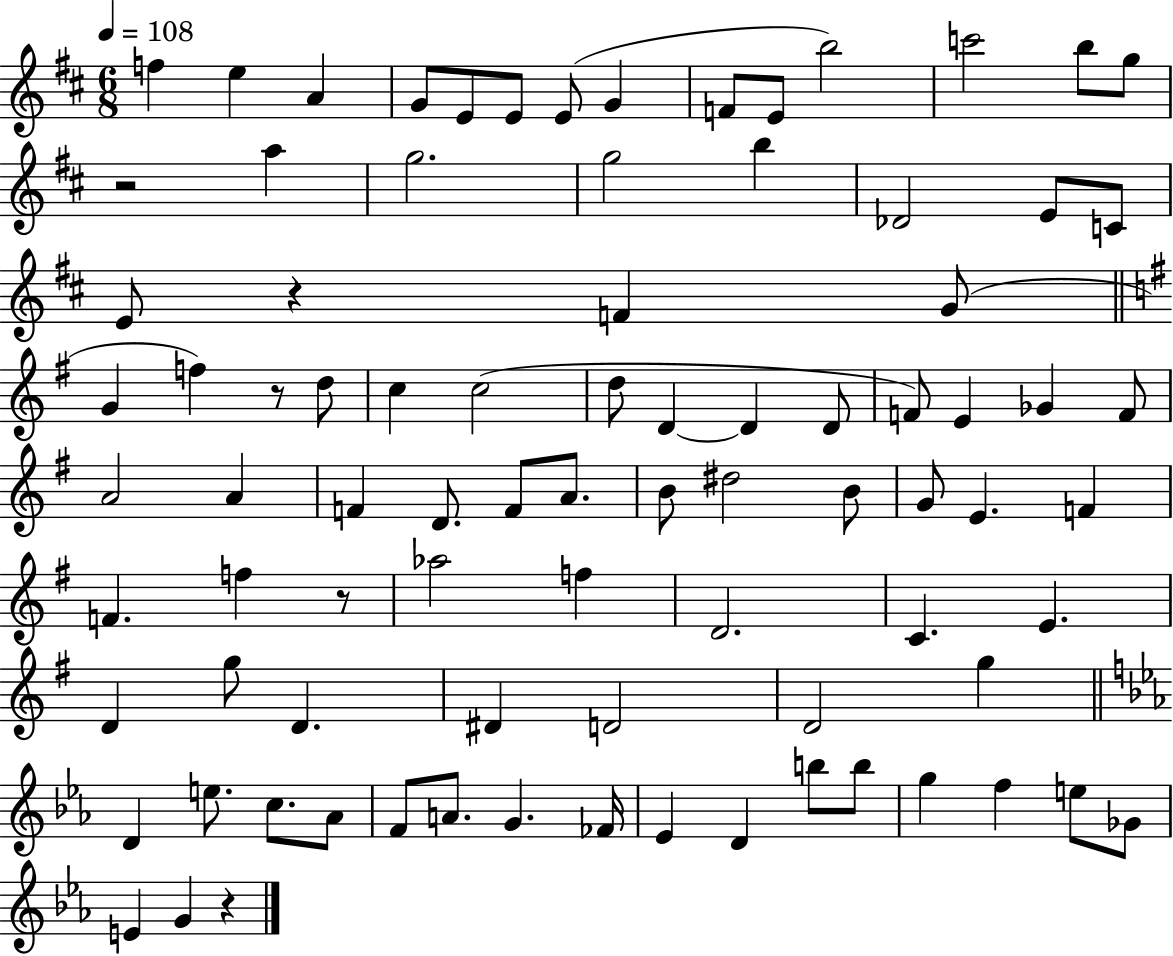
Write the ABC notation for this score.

X:1
T:
M:6/8
L:1/8
Q:1/4=108
K:D
=f2 e2 A2 | G E E (E G2 | =F E b4) | =c'4 b g |
z4 a2 | g6 | g4 b2 | _D4 E =C |
E z2 =F2 (G ||
K:Em
G2 =f2) z d | c2 (c4 | d D2- D2 D | =F) E2 _G2 =F |
A4 A2 | =F2 D3/2 =F A3/2 | B ^d4 B | G E3 =F2 |
=F3 =f2 z | _a4 =f2 | D6 | C3 E3 |
D2 g D3 | ^D2 =D4 | D4 g2 ||
K:Cm
D2 =e3/2 c3/2 A | F =A3/2 G3 _F/2 | E2 D2 =b =b | g2 f2 =e _G |
=E2 G2 z2 |]